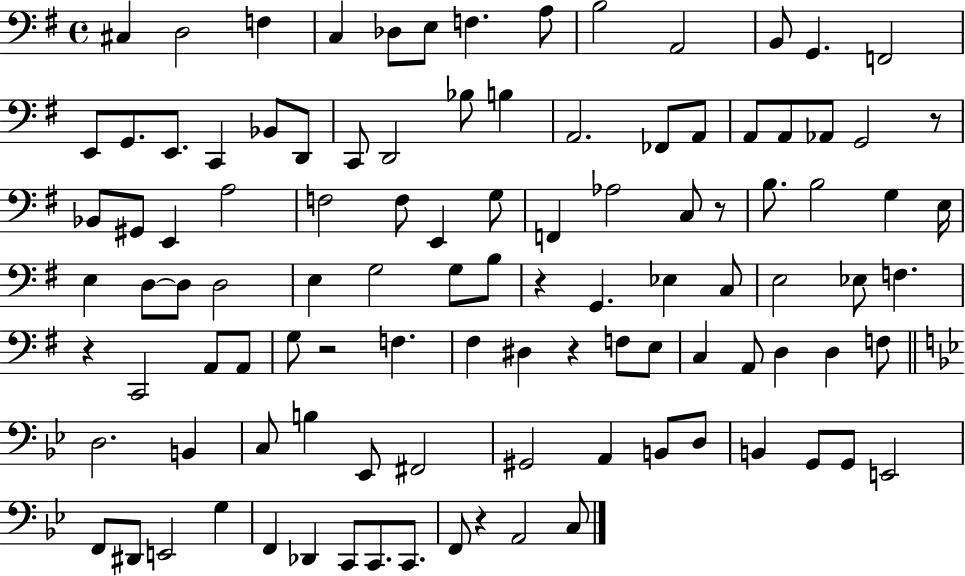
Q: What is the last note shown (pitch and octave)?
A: C3